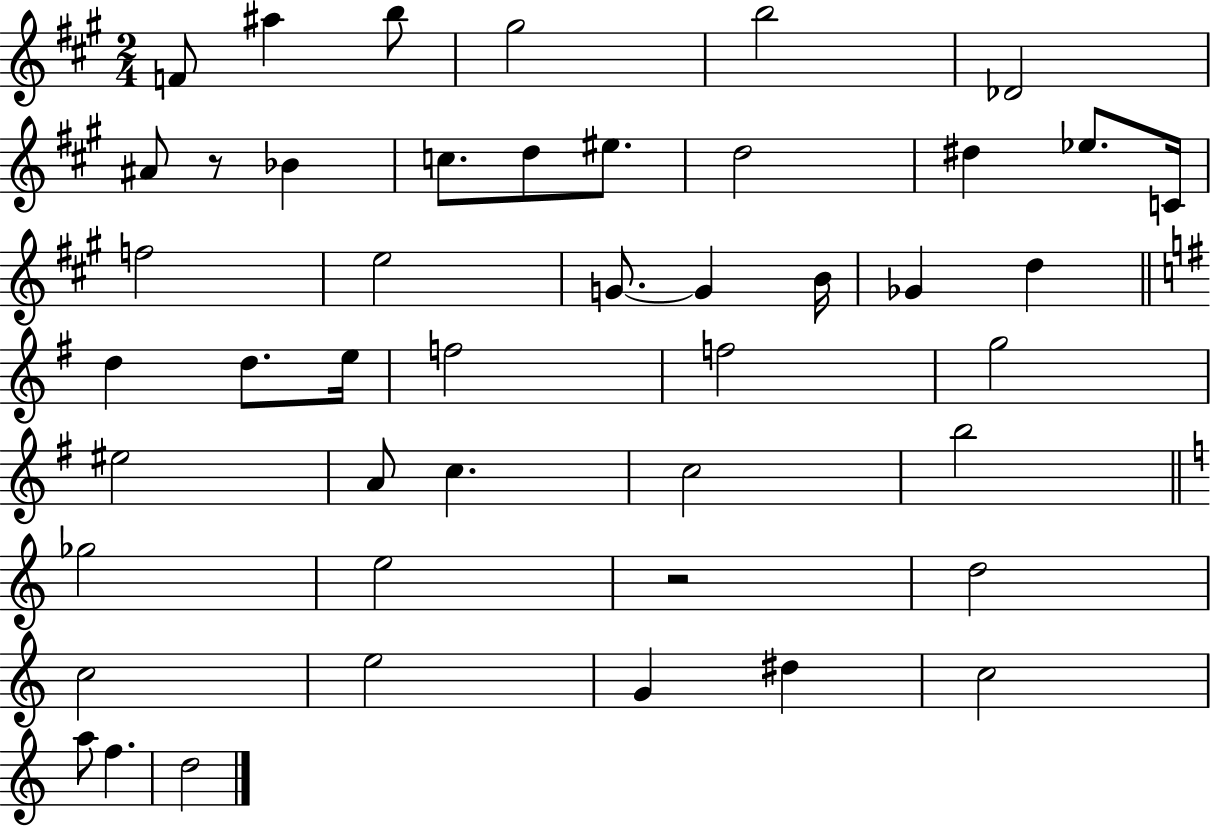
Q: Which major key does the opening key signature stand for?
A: A major